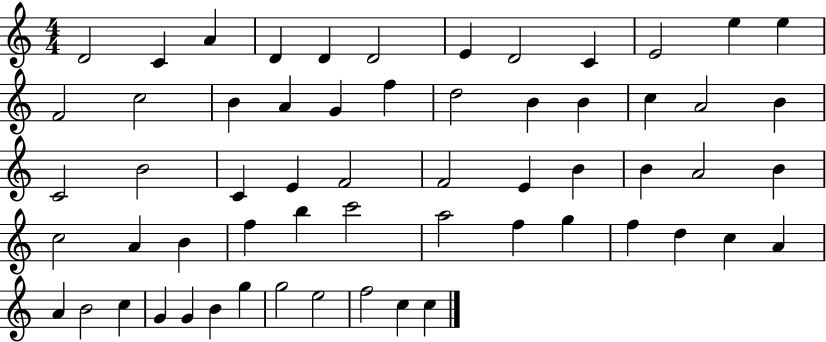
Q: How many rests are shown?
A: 0